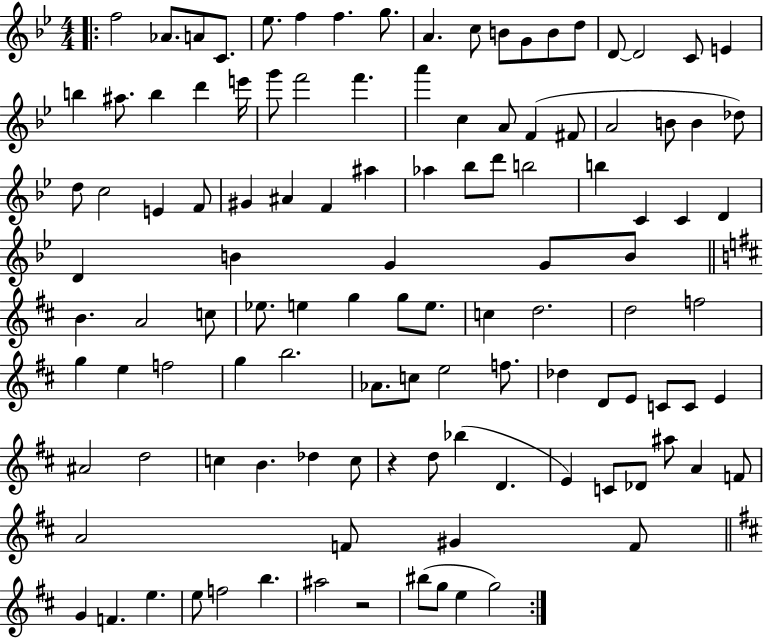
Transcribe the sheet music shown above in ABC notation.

X:1
T:
M:4/4
L:1/8
K:Bb
|: f4 _A3/2 =A C3/2 | e3/2 f2 f3 g3/2 | A3 c =B G =B d | D- D4 C =E2 |
=b2 ^a3/2 =b2 d'2 =e'/2 | g' f'4 f'3 | a'2 c2 A (F2 ^F | A4 =B =B2 _d) |
d c4 =E2 F | ^G2 ^A2 F2 ^a2 | _a2 b d' =b4 | =b2 C2 C2 D2 |
D2 =B2 G2 G =B ||
K:Bm
B3 A4 =c | _e3/2 =e2 g2 g =e3/2 | =c2 d6 | d4 =f4 |
g2 e2 =f4 | g2 b6 | _A3/2 =c e4 =f3/2 | _d2 =D E =C =C E2 |
^A4 d4 | =c2 B3 _d2 =c | z2 d (_b2 D3 | E2) =C _D ^a =A2 =F |
A4 =F ^G2 =F ||
K:D
G2 =F3 e3 | e =f4 b3 | ^a4 z4 | (^b g e2 g4) :|